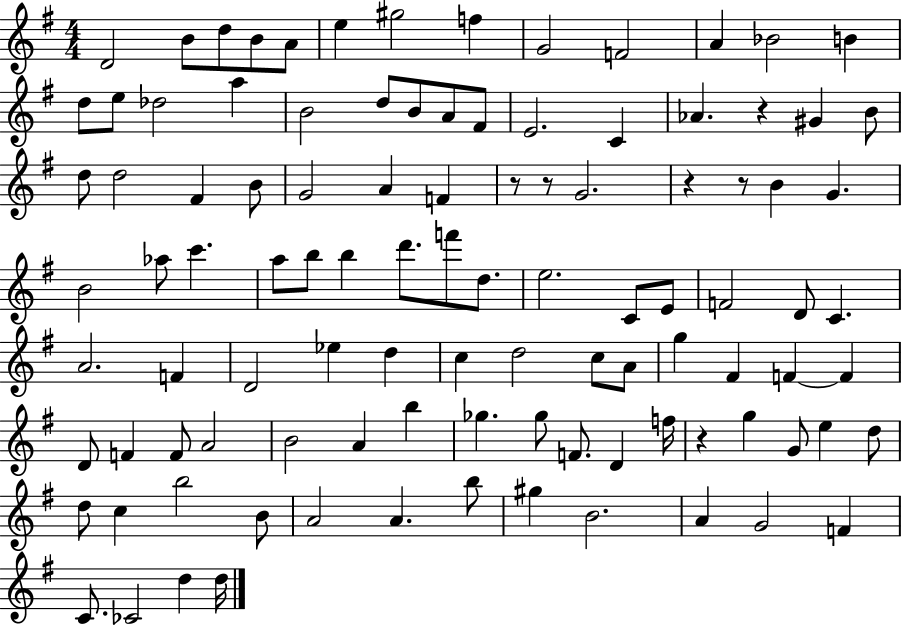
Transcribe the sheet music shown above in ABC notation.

X:1
T:
M:4/4
L:1/8
K:G
D4 B d B A | e2 ^g4 =f2 | G4 =F4 | A2 _B4 =B2 |
d e _d4 a2 | B4 d B A F | E6 C2 | _A3 z2 ^G2 B |
d d4 F2 B | G4 A2 =F2 | z z G6 | z2 z B2 G3 |
B4 _a c'3 | a b b2 d'3/2 =f' d3/2 | e6 C E | =F4 D C3 |
A6 =F2 | D4 _e2 d2 | c2 d4 c A | g2 F2 =F2- =F2 |
D =F2 =F A4 | B4 A2 b2 | _g3 _g =F3/2 D2 =f/2 | z2 g2 G e2 d |
d c2 b4 B | A4 A3 b | ^g2 B6 | A2 G4 =F2 |
C3/2 _C4 d2 d/2 |]